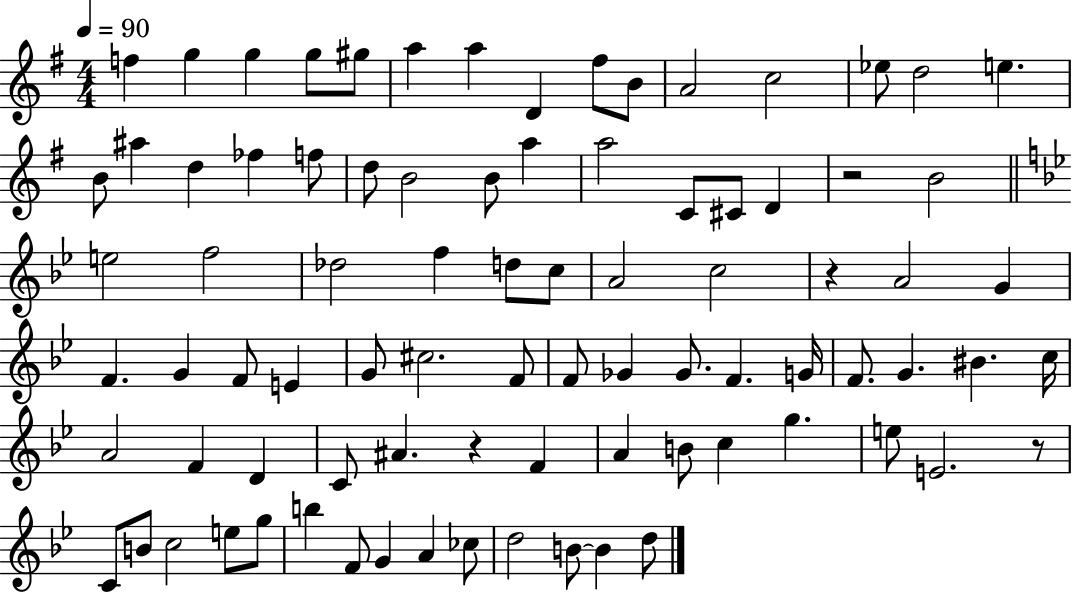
F5/q G5/q G5/q G5/e G#5/e A5/q A5/q D4/q F#5/e B4/e A4/h C5/h Eb5/e D5/h E5/q. B4/e A#5/q D5/q Fb5/q F5/e D5/e B4/h B4/e A5/q A5/h C4/e C#4/e D4/q R/h B4/h E5/h F5/h Db5/h F5/q D5/e C5/e A4/h C5/h R/q A4/h G4/q F4/q. G4/q F4/e E4/q G4/e C#5/h. F4/e F4/e Gb4/q Gb4/e. F4/q. G4/s F4/e. G4/q. B#4/q. C5/s A4/h F4/q D4/q C4/e A#4/q. R/q F4/q A4/q B4/e C5/q G5/q. E5/e E4/h. R/e C4/e B4/e C5/h E5/e G5/e B5/q F4/e G4/q A4/q Cb5/e D5/h B4/e B4/q D5/e